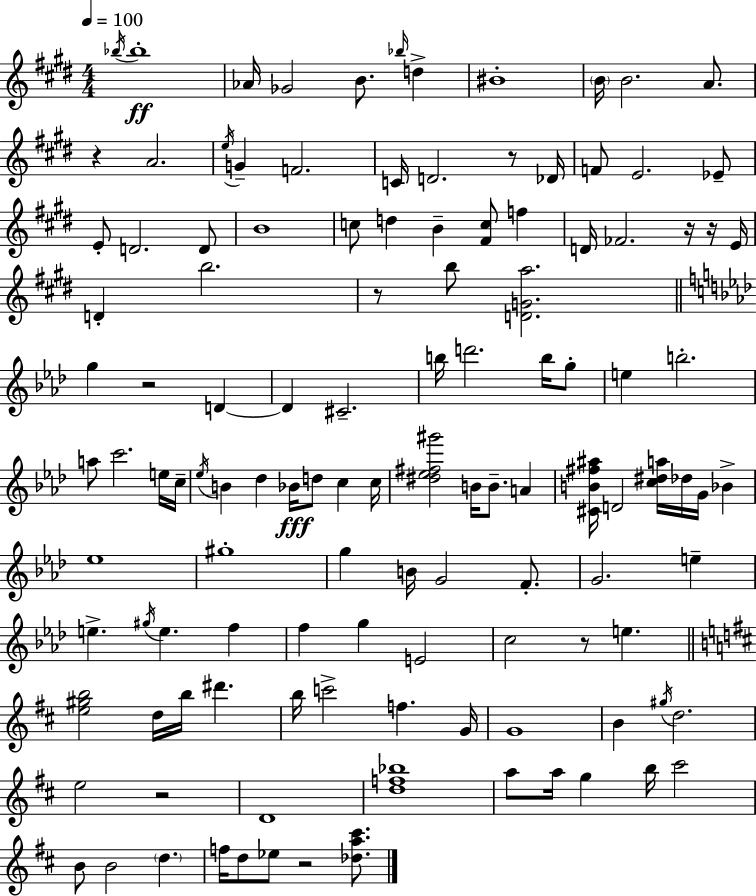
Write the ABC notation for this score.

X:1
T:
M:4/4
L:1/8
Q:1/4=100
K:E
{/_b/2} !ff!._b8 | _A/2 _G4 B3/2 {_b/2} !accent!=d2 | .^B8 | B/2 B6 A3/2 |
z2 A6 | {/e/2} !tenuto!=G2 =F6 | =C/2 =D6 z _D/2 | =F E6 !tenuto!_E |
.E =D6 =D | B8 | =c =d2 !tenuto!B2 [F=c] =f2 | =D/2 _F6 z/2 z/2 E/2 |
.=D2 b6 | z b [=D=Ga]6 ||
K:Ab
g2 z4 =D2- | =D2 !tenuto!^C6 | =b/2 =d'6 =b/2 .g | =e2 .=b6 |
=a c'6 =e/2 !tenuto!c/2 | {/e/2} =B2 d2 !fff!_B/2 =d c2 c/2 | [^de^f^g']4 =B/2 !tenuto!=B3/2 =A2 | [^C=B^f^a]/2 =D4 [=c^d=a]/2 _d/2 G/2 !accent!_B2 |
e8 | .^g8 | g2 =B/2 G4 .F3/2 | G6 !tenuto!=e2 |
!accent!=e3 {/^g/2} =e3 f2 | f2 g2 =E4 | c4 z =e3 ||
K:Bm
[e^gb]4 d/2 b/2 ^d'3 | b/2 !accent!=c'4 =f3 G/2 | G8 | B2 {/^g/2} d6 |
e4 z4 | D8 | [d=f_b]8 | a a/2 g2 b/2 c'4 |
B B4 d3 | =f/2 d _e z4 [_dac']3/2 |]